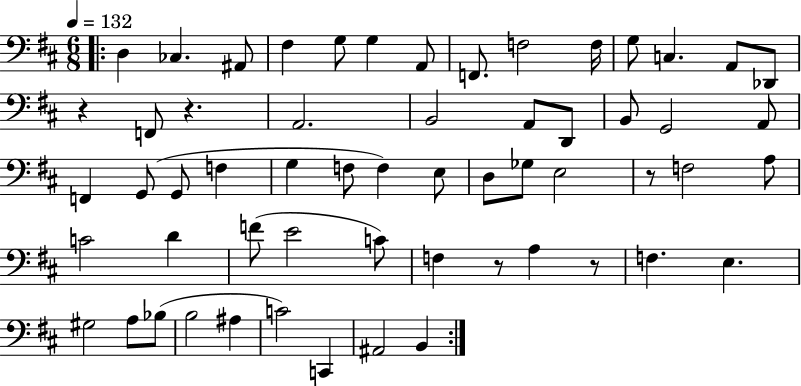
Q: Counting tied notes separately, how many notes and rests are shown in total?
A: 58